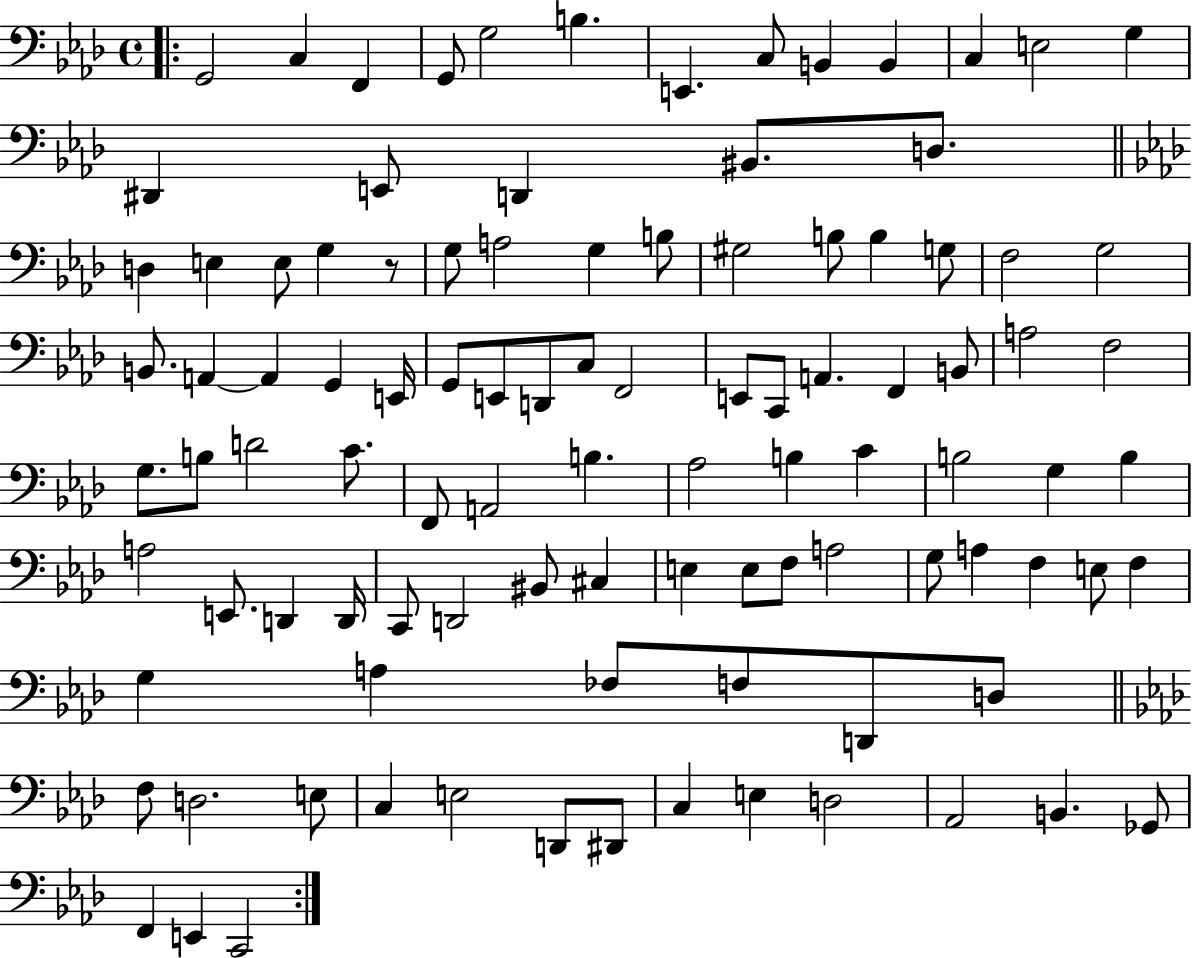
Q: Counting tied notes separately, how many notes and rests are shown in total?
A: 102